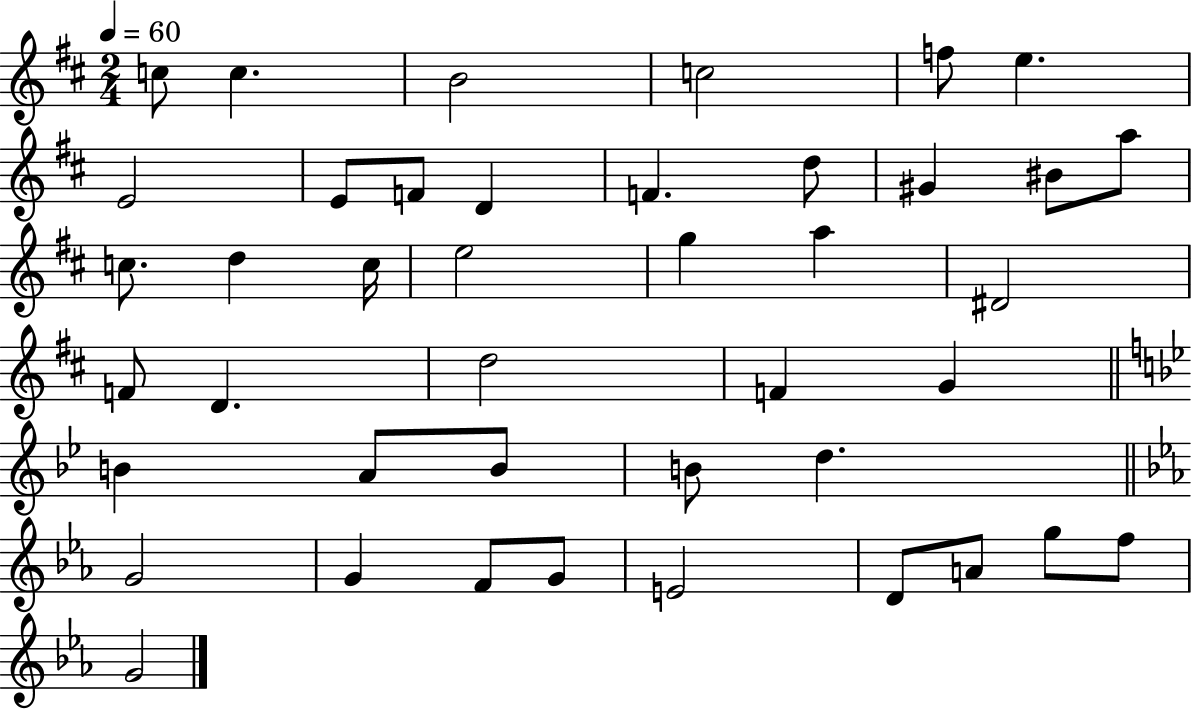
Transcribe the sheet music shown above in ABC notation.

X:1
T:
M:2/4
L:1/8
Q:1/4=60
K:D
=c =c3 | B4 | =c4 | =f e3 |
E4 | E =F D2 | =F3 d | ^G2 ^B a |
=c3/2 d2 =c/2 | e4 | g2 a2 | ^D4 |
=F D3 | d4 | =F2 G2 ||
K:Bb
=B2 A =B | =B d3 ||
K:Cm
G4 | G2 F G | =E4 | D =A g f |
G4 |]